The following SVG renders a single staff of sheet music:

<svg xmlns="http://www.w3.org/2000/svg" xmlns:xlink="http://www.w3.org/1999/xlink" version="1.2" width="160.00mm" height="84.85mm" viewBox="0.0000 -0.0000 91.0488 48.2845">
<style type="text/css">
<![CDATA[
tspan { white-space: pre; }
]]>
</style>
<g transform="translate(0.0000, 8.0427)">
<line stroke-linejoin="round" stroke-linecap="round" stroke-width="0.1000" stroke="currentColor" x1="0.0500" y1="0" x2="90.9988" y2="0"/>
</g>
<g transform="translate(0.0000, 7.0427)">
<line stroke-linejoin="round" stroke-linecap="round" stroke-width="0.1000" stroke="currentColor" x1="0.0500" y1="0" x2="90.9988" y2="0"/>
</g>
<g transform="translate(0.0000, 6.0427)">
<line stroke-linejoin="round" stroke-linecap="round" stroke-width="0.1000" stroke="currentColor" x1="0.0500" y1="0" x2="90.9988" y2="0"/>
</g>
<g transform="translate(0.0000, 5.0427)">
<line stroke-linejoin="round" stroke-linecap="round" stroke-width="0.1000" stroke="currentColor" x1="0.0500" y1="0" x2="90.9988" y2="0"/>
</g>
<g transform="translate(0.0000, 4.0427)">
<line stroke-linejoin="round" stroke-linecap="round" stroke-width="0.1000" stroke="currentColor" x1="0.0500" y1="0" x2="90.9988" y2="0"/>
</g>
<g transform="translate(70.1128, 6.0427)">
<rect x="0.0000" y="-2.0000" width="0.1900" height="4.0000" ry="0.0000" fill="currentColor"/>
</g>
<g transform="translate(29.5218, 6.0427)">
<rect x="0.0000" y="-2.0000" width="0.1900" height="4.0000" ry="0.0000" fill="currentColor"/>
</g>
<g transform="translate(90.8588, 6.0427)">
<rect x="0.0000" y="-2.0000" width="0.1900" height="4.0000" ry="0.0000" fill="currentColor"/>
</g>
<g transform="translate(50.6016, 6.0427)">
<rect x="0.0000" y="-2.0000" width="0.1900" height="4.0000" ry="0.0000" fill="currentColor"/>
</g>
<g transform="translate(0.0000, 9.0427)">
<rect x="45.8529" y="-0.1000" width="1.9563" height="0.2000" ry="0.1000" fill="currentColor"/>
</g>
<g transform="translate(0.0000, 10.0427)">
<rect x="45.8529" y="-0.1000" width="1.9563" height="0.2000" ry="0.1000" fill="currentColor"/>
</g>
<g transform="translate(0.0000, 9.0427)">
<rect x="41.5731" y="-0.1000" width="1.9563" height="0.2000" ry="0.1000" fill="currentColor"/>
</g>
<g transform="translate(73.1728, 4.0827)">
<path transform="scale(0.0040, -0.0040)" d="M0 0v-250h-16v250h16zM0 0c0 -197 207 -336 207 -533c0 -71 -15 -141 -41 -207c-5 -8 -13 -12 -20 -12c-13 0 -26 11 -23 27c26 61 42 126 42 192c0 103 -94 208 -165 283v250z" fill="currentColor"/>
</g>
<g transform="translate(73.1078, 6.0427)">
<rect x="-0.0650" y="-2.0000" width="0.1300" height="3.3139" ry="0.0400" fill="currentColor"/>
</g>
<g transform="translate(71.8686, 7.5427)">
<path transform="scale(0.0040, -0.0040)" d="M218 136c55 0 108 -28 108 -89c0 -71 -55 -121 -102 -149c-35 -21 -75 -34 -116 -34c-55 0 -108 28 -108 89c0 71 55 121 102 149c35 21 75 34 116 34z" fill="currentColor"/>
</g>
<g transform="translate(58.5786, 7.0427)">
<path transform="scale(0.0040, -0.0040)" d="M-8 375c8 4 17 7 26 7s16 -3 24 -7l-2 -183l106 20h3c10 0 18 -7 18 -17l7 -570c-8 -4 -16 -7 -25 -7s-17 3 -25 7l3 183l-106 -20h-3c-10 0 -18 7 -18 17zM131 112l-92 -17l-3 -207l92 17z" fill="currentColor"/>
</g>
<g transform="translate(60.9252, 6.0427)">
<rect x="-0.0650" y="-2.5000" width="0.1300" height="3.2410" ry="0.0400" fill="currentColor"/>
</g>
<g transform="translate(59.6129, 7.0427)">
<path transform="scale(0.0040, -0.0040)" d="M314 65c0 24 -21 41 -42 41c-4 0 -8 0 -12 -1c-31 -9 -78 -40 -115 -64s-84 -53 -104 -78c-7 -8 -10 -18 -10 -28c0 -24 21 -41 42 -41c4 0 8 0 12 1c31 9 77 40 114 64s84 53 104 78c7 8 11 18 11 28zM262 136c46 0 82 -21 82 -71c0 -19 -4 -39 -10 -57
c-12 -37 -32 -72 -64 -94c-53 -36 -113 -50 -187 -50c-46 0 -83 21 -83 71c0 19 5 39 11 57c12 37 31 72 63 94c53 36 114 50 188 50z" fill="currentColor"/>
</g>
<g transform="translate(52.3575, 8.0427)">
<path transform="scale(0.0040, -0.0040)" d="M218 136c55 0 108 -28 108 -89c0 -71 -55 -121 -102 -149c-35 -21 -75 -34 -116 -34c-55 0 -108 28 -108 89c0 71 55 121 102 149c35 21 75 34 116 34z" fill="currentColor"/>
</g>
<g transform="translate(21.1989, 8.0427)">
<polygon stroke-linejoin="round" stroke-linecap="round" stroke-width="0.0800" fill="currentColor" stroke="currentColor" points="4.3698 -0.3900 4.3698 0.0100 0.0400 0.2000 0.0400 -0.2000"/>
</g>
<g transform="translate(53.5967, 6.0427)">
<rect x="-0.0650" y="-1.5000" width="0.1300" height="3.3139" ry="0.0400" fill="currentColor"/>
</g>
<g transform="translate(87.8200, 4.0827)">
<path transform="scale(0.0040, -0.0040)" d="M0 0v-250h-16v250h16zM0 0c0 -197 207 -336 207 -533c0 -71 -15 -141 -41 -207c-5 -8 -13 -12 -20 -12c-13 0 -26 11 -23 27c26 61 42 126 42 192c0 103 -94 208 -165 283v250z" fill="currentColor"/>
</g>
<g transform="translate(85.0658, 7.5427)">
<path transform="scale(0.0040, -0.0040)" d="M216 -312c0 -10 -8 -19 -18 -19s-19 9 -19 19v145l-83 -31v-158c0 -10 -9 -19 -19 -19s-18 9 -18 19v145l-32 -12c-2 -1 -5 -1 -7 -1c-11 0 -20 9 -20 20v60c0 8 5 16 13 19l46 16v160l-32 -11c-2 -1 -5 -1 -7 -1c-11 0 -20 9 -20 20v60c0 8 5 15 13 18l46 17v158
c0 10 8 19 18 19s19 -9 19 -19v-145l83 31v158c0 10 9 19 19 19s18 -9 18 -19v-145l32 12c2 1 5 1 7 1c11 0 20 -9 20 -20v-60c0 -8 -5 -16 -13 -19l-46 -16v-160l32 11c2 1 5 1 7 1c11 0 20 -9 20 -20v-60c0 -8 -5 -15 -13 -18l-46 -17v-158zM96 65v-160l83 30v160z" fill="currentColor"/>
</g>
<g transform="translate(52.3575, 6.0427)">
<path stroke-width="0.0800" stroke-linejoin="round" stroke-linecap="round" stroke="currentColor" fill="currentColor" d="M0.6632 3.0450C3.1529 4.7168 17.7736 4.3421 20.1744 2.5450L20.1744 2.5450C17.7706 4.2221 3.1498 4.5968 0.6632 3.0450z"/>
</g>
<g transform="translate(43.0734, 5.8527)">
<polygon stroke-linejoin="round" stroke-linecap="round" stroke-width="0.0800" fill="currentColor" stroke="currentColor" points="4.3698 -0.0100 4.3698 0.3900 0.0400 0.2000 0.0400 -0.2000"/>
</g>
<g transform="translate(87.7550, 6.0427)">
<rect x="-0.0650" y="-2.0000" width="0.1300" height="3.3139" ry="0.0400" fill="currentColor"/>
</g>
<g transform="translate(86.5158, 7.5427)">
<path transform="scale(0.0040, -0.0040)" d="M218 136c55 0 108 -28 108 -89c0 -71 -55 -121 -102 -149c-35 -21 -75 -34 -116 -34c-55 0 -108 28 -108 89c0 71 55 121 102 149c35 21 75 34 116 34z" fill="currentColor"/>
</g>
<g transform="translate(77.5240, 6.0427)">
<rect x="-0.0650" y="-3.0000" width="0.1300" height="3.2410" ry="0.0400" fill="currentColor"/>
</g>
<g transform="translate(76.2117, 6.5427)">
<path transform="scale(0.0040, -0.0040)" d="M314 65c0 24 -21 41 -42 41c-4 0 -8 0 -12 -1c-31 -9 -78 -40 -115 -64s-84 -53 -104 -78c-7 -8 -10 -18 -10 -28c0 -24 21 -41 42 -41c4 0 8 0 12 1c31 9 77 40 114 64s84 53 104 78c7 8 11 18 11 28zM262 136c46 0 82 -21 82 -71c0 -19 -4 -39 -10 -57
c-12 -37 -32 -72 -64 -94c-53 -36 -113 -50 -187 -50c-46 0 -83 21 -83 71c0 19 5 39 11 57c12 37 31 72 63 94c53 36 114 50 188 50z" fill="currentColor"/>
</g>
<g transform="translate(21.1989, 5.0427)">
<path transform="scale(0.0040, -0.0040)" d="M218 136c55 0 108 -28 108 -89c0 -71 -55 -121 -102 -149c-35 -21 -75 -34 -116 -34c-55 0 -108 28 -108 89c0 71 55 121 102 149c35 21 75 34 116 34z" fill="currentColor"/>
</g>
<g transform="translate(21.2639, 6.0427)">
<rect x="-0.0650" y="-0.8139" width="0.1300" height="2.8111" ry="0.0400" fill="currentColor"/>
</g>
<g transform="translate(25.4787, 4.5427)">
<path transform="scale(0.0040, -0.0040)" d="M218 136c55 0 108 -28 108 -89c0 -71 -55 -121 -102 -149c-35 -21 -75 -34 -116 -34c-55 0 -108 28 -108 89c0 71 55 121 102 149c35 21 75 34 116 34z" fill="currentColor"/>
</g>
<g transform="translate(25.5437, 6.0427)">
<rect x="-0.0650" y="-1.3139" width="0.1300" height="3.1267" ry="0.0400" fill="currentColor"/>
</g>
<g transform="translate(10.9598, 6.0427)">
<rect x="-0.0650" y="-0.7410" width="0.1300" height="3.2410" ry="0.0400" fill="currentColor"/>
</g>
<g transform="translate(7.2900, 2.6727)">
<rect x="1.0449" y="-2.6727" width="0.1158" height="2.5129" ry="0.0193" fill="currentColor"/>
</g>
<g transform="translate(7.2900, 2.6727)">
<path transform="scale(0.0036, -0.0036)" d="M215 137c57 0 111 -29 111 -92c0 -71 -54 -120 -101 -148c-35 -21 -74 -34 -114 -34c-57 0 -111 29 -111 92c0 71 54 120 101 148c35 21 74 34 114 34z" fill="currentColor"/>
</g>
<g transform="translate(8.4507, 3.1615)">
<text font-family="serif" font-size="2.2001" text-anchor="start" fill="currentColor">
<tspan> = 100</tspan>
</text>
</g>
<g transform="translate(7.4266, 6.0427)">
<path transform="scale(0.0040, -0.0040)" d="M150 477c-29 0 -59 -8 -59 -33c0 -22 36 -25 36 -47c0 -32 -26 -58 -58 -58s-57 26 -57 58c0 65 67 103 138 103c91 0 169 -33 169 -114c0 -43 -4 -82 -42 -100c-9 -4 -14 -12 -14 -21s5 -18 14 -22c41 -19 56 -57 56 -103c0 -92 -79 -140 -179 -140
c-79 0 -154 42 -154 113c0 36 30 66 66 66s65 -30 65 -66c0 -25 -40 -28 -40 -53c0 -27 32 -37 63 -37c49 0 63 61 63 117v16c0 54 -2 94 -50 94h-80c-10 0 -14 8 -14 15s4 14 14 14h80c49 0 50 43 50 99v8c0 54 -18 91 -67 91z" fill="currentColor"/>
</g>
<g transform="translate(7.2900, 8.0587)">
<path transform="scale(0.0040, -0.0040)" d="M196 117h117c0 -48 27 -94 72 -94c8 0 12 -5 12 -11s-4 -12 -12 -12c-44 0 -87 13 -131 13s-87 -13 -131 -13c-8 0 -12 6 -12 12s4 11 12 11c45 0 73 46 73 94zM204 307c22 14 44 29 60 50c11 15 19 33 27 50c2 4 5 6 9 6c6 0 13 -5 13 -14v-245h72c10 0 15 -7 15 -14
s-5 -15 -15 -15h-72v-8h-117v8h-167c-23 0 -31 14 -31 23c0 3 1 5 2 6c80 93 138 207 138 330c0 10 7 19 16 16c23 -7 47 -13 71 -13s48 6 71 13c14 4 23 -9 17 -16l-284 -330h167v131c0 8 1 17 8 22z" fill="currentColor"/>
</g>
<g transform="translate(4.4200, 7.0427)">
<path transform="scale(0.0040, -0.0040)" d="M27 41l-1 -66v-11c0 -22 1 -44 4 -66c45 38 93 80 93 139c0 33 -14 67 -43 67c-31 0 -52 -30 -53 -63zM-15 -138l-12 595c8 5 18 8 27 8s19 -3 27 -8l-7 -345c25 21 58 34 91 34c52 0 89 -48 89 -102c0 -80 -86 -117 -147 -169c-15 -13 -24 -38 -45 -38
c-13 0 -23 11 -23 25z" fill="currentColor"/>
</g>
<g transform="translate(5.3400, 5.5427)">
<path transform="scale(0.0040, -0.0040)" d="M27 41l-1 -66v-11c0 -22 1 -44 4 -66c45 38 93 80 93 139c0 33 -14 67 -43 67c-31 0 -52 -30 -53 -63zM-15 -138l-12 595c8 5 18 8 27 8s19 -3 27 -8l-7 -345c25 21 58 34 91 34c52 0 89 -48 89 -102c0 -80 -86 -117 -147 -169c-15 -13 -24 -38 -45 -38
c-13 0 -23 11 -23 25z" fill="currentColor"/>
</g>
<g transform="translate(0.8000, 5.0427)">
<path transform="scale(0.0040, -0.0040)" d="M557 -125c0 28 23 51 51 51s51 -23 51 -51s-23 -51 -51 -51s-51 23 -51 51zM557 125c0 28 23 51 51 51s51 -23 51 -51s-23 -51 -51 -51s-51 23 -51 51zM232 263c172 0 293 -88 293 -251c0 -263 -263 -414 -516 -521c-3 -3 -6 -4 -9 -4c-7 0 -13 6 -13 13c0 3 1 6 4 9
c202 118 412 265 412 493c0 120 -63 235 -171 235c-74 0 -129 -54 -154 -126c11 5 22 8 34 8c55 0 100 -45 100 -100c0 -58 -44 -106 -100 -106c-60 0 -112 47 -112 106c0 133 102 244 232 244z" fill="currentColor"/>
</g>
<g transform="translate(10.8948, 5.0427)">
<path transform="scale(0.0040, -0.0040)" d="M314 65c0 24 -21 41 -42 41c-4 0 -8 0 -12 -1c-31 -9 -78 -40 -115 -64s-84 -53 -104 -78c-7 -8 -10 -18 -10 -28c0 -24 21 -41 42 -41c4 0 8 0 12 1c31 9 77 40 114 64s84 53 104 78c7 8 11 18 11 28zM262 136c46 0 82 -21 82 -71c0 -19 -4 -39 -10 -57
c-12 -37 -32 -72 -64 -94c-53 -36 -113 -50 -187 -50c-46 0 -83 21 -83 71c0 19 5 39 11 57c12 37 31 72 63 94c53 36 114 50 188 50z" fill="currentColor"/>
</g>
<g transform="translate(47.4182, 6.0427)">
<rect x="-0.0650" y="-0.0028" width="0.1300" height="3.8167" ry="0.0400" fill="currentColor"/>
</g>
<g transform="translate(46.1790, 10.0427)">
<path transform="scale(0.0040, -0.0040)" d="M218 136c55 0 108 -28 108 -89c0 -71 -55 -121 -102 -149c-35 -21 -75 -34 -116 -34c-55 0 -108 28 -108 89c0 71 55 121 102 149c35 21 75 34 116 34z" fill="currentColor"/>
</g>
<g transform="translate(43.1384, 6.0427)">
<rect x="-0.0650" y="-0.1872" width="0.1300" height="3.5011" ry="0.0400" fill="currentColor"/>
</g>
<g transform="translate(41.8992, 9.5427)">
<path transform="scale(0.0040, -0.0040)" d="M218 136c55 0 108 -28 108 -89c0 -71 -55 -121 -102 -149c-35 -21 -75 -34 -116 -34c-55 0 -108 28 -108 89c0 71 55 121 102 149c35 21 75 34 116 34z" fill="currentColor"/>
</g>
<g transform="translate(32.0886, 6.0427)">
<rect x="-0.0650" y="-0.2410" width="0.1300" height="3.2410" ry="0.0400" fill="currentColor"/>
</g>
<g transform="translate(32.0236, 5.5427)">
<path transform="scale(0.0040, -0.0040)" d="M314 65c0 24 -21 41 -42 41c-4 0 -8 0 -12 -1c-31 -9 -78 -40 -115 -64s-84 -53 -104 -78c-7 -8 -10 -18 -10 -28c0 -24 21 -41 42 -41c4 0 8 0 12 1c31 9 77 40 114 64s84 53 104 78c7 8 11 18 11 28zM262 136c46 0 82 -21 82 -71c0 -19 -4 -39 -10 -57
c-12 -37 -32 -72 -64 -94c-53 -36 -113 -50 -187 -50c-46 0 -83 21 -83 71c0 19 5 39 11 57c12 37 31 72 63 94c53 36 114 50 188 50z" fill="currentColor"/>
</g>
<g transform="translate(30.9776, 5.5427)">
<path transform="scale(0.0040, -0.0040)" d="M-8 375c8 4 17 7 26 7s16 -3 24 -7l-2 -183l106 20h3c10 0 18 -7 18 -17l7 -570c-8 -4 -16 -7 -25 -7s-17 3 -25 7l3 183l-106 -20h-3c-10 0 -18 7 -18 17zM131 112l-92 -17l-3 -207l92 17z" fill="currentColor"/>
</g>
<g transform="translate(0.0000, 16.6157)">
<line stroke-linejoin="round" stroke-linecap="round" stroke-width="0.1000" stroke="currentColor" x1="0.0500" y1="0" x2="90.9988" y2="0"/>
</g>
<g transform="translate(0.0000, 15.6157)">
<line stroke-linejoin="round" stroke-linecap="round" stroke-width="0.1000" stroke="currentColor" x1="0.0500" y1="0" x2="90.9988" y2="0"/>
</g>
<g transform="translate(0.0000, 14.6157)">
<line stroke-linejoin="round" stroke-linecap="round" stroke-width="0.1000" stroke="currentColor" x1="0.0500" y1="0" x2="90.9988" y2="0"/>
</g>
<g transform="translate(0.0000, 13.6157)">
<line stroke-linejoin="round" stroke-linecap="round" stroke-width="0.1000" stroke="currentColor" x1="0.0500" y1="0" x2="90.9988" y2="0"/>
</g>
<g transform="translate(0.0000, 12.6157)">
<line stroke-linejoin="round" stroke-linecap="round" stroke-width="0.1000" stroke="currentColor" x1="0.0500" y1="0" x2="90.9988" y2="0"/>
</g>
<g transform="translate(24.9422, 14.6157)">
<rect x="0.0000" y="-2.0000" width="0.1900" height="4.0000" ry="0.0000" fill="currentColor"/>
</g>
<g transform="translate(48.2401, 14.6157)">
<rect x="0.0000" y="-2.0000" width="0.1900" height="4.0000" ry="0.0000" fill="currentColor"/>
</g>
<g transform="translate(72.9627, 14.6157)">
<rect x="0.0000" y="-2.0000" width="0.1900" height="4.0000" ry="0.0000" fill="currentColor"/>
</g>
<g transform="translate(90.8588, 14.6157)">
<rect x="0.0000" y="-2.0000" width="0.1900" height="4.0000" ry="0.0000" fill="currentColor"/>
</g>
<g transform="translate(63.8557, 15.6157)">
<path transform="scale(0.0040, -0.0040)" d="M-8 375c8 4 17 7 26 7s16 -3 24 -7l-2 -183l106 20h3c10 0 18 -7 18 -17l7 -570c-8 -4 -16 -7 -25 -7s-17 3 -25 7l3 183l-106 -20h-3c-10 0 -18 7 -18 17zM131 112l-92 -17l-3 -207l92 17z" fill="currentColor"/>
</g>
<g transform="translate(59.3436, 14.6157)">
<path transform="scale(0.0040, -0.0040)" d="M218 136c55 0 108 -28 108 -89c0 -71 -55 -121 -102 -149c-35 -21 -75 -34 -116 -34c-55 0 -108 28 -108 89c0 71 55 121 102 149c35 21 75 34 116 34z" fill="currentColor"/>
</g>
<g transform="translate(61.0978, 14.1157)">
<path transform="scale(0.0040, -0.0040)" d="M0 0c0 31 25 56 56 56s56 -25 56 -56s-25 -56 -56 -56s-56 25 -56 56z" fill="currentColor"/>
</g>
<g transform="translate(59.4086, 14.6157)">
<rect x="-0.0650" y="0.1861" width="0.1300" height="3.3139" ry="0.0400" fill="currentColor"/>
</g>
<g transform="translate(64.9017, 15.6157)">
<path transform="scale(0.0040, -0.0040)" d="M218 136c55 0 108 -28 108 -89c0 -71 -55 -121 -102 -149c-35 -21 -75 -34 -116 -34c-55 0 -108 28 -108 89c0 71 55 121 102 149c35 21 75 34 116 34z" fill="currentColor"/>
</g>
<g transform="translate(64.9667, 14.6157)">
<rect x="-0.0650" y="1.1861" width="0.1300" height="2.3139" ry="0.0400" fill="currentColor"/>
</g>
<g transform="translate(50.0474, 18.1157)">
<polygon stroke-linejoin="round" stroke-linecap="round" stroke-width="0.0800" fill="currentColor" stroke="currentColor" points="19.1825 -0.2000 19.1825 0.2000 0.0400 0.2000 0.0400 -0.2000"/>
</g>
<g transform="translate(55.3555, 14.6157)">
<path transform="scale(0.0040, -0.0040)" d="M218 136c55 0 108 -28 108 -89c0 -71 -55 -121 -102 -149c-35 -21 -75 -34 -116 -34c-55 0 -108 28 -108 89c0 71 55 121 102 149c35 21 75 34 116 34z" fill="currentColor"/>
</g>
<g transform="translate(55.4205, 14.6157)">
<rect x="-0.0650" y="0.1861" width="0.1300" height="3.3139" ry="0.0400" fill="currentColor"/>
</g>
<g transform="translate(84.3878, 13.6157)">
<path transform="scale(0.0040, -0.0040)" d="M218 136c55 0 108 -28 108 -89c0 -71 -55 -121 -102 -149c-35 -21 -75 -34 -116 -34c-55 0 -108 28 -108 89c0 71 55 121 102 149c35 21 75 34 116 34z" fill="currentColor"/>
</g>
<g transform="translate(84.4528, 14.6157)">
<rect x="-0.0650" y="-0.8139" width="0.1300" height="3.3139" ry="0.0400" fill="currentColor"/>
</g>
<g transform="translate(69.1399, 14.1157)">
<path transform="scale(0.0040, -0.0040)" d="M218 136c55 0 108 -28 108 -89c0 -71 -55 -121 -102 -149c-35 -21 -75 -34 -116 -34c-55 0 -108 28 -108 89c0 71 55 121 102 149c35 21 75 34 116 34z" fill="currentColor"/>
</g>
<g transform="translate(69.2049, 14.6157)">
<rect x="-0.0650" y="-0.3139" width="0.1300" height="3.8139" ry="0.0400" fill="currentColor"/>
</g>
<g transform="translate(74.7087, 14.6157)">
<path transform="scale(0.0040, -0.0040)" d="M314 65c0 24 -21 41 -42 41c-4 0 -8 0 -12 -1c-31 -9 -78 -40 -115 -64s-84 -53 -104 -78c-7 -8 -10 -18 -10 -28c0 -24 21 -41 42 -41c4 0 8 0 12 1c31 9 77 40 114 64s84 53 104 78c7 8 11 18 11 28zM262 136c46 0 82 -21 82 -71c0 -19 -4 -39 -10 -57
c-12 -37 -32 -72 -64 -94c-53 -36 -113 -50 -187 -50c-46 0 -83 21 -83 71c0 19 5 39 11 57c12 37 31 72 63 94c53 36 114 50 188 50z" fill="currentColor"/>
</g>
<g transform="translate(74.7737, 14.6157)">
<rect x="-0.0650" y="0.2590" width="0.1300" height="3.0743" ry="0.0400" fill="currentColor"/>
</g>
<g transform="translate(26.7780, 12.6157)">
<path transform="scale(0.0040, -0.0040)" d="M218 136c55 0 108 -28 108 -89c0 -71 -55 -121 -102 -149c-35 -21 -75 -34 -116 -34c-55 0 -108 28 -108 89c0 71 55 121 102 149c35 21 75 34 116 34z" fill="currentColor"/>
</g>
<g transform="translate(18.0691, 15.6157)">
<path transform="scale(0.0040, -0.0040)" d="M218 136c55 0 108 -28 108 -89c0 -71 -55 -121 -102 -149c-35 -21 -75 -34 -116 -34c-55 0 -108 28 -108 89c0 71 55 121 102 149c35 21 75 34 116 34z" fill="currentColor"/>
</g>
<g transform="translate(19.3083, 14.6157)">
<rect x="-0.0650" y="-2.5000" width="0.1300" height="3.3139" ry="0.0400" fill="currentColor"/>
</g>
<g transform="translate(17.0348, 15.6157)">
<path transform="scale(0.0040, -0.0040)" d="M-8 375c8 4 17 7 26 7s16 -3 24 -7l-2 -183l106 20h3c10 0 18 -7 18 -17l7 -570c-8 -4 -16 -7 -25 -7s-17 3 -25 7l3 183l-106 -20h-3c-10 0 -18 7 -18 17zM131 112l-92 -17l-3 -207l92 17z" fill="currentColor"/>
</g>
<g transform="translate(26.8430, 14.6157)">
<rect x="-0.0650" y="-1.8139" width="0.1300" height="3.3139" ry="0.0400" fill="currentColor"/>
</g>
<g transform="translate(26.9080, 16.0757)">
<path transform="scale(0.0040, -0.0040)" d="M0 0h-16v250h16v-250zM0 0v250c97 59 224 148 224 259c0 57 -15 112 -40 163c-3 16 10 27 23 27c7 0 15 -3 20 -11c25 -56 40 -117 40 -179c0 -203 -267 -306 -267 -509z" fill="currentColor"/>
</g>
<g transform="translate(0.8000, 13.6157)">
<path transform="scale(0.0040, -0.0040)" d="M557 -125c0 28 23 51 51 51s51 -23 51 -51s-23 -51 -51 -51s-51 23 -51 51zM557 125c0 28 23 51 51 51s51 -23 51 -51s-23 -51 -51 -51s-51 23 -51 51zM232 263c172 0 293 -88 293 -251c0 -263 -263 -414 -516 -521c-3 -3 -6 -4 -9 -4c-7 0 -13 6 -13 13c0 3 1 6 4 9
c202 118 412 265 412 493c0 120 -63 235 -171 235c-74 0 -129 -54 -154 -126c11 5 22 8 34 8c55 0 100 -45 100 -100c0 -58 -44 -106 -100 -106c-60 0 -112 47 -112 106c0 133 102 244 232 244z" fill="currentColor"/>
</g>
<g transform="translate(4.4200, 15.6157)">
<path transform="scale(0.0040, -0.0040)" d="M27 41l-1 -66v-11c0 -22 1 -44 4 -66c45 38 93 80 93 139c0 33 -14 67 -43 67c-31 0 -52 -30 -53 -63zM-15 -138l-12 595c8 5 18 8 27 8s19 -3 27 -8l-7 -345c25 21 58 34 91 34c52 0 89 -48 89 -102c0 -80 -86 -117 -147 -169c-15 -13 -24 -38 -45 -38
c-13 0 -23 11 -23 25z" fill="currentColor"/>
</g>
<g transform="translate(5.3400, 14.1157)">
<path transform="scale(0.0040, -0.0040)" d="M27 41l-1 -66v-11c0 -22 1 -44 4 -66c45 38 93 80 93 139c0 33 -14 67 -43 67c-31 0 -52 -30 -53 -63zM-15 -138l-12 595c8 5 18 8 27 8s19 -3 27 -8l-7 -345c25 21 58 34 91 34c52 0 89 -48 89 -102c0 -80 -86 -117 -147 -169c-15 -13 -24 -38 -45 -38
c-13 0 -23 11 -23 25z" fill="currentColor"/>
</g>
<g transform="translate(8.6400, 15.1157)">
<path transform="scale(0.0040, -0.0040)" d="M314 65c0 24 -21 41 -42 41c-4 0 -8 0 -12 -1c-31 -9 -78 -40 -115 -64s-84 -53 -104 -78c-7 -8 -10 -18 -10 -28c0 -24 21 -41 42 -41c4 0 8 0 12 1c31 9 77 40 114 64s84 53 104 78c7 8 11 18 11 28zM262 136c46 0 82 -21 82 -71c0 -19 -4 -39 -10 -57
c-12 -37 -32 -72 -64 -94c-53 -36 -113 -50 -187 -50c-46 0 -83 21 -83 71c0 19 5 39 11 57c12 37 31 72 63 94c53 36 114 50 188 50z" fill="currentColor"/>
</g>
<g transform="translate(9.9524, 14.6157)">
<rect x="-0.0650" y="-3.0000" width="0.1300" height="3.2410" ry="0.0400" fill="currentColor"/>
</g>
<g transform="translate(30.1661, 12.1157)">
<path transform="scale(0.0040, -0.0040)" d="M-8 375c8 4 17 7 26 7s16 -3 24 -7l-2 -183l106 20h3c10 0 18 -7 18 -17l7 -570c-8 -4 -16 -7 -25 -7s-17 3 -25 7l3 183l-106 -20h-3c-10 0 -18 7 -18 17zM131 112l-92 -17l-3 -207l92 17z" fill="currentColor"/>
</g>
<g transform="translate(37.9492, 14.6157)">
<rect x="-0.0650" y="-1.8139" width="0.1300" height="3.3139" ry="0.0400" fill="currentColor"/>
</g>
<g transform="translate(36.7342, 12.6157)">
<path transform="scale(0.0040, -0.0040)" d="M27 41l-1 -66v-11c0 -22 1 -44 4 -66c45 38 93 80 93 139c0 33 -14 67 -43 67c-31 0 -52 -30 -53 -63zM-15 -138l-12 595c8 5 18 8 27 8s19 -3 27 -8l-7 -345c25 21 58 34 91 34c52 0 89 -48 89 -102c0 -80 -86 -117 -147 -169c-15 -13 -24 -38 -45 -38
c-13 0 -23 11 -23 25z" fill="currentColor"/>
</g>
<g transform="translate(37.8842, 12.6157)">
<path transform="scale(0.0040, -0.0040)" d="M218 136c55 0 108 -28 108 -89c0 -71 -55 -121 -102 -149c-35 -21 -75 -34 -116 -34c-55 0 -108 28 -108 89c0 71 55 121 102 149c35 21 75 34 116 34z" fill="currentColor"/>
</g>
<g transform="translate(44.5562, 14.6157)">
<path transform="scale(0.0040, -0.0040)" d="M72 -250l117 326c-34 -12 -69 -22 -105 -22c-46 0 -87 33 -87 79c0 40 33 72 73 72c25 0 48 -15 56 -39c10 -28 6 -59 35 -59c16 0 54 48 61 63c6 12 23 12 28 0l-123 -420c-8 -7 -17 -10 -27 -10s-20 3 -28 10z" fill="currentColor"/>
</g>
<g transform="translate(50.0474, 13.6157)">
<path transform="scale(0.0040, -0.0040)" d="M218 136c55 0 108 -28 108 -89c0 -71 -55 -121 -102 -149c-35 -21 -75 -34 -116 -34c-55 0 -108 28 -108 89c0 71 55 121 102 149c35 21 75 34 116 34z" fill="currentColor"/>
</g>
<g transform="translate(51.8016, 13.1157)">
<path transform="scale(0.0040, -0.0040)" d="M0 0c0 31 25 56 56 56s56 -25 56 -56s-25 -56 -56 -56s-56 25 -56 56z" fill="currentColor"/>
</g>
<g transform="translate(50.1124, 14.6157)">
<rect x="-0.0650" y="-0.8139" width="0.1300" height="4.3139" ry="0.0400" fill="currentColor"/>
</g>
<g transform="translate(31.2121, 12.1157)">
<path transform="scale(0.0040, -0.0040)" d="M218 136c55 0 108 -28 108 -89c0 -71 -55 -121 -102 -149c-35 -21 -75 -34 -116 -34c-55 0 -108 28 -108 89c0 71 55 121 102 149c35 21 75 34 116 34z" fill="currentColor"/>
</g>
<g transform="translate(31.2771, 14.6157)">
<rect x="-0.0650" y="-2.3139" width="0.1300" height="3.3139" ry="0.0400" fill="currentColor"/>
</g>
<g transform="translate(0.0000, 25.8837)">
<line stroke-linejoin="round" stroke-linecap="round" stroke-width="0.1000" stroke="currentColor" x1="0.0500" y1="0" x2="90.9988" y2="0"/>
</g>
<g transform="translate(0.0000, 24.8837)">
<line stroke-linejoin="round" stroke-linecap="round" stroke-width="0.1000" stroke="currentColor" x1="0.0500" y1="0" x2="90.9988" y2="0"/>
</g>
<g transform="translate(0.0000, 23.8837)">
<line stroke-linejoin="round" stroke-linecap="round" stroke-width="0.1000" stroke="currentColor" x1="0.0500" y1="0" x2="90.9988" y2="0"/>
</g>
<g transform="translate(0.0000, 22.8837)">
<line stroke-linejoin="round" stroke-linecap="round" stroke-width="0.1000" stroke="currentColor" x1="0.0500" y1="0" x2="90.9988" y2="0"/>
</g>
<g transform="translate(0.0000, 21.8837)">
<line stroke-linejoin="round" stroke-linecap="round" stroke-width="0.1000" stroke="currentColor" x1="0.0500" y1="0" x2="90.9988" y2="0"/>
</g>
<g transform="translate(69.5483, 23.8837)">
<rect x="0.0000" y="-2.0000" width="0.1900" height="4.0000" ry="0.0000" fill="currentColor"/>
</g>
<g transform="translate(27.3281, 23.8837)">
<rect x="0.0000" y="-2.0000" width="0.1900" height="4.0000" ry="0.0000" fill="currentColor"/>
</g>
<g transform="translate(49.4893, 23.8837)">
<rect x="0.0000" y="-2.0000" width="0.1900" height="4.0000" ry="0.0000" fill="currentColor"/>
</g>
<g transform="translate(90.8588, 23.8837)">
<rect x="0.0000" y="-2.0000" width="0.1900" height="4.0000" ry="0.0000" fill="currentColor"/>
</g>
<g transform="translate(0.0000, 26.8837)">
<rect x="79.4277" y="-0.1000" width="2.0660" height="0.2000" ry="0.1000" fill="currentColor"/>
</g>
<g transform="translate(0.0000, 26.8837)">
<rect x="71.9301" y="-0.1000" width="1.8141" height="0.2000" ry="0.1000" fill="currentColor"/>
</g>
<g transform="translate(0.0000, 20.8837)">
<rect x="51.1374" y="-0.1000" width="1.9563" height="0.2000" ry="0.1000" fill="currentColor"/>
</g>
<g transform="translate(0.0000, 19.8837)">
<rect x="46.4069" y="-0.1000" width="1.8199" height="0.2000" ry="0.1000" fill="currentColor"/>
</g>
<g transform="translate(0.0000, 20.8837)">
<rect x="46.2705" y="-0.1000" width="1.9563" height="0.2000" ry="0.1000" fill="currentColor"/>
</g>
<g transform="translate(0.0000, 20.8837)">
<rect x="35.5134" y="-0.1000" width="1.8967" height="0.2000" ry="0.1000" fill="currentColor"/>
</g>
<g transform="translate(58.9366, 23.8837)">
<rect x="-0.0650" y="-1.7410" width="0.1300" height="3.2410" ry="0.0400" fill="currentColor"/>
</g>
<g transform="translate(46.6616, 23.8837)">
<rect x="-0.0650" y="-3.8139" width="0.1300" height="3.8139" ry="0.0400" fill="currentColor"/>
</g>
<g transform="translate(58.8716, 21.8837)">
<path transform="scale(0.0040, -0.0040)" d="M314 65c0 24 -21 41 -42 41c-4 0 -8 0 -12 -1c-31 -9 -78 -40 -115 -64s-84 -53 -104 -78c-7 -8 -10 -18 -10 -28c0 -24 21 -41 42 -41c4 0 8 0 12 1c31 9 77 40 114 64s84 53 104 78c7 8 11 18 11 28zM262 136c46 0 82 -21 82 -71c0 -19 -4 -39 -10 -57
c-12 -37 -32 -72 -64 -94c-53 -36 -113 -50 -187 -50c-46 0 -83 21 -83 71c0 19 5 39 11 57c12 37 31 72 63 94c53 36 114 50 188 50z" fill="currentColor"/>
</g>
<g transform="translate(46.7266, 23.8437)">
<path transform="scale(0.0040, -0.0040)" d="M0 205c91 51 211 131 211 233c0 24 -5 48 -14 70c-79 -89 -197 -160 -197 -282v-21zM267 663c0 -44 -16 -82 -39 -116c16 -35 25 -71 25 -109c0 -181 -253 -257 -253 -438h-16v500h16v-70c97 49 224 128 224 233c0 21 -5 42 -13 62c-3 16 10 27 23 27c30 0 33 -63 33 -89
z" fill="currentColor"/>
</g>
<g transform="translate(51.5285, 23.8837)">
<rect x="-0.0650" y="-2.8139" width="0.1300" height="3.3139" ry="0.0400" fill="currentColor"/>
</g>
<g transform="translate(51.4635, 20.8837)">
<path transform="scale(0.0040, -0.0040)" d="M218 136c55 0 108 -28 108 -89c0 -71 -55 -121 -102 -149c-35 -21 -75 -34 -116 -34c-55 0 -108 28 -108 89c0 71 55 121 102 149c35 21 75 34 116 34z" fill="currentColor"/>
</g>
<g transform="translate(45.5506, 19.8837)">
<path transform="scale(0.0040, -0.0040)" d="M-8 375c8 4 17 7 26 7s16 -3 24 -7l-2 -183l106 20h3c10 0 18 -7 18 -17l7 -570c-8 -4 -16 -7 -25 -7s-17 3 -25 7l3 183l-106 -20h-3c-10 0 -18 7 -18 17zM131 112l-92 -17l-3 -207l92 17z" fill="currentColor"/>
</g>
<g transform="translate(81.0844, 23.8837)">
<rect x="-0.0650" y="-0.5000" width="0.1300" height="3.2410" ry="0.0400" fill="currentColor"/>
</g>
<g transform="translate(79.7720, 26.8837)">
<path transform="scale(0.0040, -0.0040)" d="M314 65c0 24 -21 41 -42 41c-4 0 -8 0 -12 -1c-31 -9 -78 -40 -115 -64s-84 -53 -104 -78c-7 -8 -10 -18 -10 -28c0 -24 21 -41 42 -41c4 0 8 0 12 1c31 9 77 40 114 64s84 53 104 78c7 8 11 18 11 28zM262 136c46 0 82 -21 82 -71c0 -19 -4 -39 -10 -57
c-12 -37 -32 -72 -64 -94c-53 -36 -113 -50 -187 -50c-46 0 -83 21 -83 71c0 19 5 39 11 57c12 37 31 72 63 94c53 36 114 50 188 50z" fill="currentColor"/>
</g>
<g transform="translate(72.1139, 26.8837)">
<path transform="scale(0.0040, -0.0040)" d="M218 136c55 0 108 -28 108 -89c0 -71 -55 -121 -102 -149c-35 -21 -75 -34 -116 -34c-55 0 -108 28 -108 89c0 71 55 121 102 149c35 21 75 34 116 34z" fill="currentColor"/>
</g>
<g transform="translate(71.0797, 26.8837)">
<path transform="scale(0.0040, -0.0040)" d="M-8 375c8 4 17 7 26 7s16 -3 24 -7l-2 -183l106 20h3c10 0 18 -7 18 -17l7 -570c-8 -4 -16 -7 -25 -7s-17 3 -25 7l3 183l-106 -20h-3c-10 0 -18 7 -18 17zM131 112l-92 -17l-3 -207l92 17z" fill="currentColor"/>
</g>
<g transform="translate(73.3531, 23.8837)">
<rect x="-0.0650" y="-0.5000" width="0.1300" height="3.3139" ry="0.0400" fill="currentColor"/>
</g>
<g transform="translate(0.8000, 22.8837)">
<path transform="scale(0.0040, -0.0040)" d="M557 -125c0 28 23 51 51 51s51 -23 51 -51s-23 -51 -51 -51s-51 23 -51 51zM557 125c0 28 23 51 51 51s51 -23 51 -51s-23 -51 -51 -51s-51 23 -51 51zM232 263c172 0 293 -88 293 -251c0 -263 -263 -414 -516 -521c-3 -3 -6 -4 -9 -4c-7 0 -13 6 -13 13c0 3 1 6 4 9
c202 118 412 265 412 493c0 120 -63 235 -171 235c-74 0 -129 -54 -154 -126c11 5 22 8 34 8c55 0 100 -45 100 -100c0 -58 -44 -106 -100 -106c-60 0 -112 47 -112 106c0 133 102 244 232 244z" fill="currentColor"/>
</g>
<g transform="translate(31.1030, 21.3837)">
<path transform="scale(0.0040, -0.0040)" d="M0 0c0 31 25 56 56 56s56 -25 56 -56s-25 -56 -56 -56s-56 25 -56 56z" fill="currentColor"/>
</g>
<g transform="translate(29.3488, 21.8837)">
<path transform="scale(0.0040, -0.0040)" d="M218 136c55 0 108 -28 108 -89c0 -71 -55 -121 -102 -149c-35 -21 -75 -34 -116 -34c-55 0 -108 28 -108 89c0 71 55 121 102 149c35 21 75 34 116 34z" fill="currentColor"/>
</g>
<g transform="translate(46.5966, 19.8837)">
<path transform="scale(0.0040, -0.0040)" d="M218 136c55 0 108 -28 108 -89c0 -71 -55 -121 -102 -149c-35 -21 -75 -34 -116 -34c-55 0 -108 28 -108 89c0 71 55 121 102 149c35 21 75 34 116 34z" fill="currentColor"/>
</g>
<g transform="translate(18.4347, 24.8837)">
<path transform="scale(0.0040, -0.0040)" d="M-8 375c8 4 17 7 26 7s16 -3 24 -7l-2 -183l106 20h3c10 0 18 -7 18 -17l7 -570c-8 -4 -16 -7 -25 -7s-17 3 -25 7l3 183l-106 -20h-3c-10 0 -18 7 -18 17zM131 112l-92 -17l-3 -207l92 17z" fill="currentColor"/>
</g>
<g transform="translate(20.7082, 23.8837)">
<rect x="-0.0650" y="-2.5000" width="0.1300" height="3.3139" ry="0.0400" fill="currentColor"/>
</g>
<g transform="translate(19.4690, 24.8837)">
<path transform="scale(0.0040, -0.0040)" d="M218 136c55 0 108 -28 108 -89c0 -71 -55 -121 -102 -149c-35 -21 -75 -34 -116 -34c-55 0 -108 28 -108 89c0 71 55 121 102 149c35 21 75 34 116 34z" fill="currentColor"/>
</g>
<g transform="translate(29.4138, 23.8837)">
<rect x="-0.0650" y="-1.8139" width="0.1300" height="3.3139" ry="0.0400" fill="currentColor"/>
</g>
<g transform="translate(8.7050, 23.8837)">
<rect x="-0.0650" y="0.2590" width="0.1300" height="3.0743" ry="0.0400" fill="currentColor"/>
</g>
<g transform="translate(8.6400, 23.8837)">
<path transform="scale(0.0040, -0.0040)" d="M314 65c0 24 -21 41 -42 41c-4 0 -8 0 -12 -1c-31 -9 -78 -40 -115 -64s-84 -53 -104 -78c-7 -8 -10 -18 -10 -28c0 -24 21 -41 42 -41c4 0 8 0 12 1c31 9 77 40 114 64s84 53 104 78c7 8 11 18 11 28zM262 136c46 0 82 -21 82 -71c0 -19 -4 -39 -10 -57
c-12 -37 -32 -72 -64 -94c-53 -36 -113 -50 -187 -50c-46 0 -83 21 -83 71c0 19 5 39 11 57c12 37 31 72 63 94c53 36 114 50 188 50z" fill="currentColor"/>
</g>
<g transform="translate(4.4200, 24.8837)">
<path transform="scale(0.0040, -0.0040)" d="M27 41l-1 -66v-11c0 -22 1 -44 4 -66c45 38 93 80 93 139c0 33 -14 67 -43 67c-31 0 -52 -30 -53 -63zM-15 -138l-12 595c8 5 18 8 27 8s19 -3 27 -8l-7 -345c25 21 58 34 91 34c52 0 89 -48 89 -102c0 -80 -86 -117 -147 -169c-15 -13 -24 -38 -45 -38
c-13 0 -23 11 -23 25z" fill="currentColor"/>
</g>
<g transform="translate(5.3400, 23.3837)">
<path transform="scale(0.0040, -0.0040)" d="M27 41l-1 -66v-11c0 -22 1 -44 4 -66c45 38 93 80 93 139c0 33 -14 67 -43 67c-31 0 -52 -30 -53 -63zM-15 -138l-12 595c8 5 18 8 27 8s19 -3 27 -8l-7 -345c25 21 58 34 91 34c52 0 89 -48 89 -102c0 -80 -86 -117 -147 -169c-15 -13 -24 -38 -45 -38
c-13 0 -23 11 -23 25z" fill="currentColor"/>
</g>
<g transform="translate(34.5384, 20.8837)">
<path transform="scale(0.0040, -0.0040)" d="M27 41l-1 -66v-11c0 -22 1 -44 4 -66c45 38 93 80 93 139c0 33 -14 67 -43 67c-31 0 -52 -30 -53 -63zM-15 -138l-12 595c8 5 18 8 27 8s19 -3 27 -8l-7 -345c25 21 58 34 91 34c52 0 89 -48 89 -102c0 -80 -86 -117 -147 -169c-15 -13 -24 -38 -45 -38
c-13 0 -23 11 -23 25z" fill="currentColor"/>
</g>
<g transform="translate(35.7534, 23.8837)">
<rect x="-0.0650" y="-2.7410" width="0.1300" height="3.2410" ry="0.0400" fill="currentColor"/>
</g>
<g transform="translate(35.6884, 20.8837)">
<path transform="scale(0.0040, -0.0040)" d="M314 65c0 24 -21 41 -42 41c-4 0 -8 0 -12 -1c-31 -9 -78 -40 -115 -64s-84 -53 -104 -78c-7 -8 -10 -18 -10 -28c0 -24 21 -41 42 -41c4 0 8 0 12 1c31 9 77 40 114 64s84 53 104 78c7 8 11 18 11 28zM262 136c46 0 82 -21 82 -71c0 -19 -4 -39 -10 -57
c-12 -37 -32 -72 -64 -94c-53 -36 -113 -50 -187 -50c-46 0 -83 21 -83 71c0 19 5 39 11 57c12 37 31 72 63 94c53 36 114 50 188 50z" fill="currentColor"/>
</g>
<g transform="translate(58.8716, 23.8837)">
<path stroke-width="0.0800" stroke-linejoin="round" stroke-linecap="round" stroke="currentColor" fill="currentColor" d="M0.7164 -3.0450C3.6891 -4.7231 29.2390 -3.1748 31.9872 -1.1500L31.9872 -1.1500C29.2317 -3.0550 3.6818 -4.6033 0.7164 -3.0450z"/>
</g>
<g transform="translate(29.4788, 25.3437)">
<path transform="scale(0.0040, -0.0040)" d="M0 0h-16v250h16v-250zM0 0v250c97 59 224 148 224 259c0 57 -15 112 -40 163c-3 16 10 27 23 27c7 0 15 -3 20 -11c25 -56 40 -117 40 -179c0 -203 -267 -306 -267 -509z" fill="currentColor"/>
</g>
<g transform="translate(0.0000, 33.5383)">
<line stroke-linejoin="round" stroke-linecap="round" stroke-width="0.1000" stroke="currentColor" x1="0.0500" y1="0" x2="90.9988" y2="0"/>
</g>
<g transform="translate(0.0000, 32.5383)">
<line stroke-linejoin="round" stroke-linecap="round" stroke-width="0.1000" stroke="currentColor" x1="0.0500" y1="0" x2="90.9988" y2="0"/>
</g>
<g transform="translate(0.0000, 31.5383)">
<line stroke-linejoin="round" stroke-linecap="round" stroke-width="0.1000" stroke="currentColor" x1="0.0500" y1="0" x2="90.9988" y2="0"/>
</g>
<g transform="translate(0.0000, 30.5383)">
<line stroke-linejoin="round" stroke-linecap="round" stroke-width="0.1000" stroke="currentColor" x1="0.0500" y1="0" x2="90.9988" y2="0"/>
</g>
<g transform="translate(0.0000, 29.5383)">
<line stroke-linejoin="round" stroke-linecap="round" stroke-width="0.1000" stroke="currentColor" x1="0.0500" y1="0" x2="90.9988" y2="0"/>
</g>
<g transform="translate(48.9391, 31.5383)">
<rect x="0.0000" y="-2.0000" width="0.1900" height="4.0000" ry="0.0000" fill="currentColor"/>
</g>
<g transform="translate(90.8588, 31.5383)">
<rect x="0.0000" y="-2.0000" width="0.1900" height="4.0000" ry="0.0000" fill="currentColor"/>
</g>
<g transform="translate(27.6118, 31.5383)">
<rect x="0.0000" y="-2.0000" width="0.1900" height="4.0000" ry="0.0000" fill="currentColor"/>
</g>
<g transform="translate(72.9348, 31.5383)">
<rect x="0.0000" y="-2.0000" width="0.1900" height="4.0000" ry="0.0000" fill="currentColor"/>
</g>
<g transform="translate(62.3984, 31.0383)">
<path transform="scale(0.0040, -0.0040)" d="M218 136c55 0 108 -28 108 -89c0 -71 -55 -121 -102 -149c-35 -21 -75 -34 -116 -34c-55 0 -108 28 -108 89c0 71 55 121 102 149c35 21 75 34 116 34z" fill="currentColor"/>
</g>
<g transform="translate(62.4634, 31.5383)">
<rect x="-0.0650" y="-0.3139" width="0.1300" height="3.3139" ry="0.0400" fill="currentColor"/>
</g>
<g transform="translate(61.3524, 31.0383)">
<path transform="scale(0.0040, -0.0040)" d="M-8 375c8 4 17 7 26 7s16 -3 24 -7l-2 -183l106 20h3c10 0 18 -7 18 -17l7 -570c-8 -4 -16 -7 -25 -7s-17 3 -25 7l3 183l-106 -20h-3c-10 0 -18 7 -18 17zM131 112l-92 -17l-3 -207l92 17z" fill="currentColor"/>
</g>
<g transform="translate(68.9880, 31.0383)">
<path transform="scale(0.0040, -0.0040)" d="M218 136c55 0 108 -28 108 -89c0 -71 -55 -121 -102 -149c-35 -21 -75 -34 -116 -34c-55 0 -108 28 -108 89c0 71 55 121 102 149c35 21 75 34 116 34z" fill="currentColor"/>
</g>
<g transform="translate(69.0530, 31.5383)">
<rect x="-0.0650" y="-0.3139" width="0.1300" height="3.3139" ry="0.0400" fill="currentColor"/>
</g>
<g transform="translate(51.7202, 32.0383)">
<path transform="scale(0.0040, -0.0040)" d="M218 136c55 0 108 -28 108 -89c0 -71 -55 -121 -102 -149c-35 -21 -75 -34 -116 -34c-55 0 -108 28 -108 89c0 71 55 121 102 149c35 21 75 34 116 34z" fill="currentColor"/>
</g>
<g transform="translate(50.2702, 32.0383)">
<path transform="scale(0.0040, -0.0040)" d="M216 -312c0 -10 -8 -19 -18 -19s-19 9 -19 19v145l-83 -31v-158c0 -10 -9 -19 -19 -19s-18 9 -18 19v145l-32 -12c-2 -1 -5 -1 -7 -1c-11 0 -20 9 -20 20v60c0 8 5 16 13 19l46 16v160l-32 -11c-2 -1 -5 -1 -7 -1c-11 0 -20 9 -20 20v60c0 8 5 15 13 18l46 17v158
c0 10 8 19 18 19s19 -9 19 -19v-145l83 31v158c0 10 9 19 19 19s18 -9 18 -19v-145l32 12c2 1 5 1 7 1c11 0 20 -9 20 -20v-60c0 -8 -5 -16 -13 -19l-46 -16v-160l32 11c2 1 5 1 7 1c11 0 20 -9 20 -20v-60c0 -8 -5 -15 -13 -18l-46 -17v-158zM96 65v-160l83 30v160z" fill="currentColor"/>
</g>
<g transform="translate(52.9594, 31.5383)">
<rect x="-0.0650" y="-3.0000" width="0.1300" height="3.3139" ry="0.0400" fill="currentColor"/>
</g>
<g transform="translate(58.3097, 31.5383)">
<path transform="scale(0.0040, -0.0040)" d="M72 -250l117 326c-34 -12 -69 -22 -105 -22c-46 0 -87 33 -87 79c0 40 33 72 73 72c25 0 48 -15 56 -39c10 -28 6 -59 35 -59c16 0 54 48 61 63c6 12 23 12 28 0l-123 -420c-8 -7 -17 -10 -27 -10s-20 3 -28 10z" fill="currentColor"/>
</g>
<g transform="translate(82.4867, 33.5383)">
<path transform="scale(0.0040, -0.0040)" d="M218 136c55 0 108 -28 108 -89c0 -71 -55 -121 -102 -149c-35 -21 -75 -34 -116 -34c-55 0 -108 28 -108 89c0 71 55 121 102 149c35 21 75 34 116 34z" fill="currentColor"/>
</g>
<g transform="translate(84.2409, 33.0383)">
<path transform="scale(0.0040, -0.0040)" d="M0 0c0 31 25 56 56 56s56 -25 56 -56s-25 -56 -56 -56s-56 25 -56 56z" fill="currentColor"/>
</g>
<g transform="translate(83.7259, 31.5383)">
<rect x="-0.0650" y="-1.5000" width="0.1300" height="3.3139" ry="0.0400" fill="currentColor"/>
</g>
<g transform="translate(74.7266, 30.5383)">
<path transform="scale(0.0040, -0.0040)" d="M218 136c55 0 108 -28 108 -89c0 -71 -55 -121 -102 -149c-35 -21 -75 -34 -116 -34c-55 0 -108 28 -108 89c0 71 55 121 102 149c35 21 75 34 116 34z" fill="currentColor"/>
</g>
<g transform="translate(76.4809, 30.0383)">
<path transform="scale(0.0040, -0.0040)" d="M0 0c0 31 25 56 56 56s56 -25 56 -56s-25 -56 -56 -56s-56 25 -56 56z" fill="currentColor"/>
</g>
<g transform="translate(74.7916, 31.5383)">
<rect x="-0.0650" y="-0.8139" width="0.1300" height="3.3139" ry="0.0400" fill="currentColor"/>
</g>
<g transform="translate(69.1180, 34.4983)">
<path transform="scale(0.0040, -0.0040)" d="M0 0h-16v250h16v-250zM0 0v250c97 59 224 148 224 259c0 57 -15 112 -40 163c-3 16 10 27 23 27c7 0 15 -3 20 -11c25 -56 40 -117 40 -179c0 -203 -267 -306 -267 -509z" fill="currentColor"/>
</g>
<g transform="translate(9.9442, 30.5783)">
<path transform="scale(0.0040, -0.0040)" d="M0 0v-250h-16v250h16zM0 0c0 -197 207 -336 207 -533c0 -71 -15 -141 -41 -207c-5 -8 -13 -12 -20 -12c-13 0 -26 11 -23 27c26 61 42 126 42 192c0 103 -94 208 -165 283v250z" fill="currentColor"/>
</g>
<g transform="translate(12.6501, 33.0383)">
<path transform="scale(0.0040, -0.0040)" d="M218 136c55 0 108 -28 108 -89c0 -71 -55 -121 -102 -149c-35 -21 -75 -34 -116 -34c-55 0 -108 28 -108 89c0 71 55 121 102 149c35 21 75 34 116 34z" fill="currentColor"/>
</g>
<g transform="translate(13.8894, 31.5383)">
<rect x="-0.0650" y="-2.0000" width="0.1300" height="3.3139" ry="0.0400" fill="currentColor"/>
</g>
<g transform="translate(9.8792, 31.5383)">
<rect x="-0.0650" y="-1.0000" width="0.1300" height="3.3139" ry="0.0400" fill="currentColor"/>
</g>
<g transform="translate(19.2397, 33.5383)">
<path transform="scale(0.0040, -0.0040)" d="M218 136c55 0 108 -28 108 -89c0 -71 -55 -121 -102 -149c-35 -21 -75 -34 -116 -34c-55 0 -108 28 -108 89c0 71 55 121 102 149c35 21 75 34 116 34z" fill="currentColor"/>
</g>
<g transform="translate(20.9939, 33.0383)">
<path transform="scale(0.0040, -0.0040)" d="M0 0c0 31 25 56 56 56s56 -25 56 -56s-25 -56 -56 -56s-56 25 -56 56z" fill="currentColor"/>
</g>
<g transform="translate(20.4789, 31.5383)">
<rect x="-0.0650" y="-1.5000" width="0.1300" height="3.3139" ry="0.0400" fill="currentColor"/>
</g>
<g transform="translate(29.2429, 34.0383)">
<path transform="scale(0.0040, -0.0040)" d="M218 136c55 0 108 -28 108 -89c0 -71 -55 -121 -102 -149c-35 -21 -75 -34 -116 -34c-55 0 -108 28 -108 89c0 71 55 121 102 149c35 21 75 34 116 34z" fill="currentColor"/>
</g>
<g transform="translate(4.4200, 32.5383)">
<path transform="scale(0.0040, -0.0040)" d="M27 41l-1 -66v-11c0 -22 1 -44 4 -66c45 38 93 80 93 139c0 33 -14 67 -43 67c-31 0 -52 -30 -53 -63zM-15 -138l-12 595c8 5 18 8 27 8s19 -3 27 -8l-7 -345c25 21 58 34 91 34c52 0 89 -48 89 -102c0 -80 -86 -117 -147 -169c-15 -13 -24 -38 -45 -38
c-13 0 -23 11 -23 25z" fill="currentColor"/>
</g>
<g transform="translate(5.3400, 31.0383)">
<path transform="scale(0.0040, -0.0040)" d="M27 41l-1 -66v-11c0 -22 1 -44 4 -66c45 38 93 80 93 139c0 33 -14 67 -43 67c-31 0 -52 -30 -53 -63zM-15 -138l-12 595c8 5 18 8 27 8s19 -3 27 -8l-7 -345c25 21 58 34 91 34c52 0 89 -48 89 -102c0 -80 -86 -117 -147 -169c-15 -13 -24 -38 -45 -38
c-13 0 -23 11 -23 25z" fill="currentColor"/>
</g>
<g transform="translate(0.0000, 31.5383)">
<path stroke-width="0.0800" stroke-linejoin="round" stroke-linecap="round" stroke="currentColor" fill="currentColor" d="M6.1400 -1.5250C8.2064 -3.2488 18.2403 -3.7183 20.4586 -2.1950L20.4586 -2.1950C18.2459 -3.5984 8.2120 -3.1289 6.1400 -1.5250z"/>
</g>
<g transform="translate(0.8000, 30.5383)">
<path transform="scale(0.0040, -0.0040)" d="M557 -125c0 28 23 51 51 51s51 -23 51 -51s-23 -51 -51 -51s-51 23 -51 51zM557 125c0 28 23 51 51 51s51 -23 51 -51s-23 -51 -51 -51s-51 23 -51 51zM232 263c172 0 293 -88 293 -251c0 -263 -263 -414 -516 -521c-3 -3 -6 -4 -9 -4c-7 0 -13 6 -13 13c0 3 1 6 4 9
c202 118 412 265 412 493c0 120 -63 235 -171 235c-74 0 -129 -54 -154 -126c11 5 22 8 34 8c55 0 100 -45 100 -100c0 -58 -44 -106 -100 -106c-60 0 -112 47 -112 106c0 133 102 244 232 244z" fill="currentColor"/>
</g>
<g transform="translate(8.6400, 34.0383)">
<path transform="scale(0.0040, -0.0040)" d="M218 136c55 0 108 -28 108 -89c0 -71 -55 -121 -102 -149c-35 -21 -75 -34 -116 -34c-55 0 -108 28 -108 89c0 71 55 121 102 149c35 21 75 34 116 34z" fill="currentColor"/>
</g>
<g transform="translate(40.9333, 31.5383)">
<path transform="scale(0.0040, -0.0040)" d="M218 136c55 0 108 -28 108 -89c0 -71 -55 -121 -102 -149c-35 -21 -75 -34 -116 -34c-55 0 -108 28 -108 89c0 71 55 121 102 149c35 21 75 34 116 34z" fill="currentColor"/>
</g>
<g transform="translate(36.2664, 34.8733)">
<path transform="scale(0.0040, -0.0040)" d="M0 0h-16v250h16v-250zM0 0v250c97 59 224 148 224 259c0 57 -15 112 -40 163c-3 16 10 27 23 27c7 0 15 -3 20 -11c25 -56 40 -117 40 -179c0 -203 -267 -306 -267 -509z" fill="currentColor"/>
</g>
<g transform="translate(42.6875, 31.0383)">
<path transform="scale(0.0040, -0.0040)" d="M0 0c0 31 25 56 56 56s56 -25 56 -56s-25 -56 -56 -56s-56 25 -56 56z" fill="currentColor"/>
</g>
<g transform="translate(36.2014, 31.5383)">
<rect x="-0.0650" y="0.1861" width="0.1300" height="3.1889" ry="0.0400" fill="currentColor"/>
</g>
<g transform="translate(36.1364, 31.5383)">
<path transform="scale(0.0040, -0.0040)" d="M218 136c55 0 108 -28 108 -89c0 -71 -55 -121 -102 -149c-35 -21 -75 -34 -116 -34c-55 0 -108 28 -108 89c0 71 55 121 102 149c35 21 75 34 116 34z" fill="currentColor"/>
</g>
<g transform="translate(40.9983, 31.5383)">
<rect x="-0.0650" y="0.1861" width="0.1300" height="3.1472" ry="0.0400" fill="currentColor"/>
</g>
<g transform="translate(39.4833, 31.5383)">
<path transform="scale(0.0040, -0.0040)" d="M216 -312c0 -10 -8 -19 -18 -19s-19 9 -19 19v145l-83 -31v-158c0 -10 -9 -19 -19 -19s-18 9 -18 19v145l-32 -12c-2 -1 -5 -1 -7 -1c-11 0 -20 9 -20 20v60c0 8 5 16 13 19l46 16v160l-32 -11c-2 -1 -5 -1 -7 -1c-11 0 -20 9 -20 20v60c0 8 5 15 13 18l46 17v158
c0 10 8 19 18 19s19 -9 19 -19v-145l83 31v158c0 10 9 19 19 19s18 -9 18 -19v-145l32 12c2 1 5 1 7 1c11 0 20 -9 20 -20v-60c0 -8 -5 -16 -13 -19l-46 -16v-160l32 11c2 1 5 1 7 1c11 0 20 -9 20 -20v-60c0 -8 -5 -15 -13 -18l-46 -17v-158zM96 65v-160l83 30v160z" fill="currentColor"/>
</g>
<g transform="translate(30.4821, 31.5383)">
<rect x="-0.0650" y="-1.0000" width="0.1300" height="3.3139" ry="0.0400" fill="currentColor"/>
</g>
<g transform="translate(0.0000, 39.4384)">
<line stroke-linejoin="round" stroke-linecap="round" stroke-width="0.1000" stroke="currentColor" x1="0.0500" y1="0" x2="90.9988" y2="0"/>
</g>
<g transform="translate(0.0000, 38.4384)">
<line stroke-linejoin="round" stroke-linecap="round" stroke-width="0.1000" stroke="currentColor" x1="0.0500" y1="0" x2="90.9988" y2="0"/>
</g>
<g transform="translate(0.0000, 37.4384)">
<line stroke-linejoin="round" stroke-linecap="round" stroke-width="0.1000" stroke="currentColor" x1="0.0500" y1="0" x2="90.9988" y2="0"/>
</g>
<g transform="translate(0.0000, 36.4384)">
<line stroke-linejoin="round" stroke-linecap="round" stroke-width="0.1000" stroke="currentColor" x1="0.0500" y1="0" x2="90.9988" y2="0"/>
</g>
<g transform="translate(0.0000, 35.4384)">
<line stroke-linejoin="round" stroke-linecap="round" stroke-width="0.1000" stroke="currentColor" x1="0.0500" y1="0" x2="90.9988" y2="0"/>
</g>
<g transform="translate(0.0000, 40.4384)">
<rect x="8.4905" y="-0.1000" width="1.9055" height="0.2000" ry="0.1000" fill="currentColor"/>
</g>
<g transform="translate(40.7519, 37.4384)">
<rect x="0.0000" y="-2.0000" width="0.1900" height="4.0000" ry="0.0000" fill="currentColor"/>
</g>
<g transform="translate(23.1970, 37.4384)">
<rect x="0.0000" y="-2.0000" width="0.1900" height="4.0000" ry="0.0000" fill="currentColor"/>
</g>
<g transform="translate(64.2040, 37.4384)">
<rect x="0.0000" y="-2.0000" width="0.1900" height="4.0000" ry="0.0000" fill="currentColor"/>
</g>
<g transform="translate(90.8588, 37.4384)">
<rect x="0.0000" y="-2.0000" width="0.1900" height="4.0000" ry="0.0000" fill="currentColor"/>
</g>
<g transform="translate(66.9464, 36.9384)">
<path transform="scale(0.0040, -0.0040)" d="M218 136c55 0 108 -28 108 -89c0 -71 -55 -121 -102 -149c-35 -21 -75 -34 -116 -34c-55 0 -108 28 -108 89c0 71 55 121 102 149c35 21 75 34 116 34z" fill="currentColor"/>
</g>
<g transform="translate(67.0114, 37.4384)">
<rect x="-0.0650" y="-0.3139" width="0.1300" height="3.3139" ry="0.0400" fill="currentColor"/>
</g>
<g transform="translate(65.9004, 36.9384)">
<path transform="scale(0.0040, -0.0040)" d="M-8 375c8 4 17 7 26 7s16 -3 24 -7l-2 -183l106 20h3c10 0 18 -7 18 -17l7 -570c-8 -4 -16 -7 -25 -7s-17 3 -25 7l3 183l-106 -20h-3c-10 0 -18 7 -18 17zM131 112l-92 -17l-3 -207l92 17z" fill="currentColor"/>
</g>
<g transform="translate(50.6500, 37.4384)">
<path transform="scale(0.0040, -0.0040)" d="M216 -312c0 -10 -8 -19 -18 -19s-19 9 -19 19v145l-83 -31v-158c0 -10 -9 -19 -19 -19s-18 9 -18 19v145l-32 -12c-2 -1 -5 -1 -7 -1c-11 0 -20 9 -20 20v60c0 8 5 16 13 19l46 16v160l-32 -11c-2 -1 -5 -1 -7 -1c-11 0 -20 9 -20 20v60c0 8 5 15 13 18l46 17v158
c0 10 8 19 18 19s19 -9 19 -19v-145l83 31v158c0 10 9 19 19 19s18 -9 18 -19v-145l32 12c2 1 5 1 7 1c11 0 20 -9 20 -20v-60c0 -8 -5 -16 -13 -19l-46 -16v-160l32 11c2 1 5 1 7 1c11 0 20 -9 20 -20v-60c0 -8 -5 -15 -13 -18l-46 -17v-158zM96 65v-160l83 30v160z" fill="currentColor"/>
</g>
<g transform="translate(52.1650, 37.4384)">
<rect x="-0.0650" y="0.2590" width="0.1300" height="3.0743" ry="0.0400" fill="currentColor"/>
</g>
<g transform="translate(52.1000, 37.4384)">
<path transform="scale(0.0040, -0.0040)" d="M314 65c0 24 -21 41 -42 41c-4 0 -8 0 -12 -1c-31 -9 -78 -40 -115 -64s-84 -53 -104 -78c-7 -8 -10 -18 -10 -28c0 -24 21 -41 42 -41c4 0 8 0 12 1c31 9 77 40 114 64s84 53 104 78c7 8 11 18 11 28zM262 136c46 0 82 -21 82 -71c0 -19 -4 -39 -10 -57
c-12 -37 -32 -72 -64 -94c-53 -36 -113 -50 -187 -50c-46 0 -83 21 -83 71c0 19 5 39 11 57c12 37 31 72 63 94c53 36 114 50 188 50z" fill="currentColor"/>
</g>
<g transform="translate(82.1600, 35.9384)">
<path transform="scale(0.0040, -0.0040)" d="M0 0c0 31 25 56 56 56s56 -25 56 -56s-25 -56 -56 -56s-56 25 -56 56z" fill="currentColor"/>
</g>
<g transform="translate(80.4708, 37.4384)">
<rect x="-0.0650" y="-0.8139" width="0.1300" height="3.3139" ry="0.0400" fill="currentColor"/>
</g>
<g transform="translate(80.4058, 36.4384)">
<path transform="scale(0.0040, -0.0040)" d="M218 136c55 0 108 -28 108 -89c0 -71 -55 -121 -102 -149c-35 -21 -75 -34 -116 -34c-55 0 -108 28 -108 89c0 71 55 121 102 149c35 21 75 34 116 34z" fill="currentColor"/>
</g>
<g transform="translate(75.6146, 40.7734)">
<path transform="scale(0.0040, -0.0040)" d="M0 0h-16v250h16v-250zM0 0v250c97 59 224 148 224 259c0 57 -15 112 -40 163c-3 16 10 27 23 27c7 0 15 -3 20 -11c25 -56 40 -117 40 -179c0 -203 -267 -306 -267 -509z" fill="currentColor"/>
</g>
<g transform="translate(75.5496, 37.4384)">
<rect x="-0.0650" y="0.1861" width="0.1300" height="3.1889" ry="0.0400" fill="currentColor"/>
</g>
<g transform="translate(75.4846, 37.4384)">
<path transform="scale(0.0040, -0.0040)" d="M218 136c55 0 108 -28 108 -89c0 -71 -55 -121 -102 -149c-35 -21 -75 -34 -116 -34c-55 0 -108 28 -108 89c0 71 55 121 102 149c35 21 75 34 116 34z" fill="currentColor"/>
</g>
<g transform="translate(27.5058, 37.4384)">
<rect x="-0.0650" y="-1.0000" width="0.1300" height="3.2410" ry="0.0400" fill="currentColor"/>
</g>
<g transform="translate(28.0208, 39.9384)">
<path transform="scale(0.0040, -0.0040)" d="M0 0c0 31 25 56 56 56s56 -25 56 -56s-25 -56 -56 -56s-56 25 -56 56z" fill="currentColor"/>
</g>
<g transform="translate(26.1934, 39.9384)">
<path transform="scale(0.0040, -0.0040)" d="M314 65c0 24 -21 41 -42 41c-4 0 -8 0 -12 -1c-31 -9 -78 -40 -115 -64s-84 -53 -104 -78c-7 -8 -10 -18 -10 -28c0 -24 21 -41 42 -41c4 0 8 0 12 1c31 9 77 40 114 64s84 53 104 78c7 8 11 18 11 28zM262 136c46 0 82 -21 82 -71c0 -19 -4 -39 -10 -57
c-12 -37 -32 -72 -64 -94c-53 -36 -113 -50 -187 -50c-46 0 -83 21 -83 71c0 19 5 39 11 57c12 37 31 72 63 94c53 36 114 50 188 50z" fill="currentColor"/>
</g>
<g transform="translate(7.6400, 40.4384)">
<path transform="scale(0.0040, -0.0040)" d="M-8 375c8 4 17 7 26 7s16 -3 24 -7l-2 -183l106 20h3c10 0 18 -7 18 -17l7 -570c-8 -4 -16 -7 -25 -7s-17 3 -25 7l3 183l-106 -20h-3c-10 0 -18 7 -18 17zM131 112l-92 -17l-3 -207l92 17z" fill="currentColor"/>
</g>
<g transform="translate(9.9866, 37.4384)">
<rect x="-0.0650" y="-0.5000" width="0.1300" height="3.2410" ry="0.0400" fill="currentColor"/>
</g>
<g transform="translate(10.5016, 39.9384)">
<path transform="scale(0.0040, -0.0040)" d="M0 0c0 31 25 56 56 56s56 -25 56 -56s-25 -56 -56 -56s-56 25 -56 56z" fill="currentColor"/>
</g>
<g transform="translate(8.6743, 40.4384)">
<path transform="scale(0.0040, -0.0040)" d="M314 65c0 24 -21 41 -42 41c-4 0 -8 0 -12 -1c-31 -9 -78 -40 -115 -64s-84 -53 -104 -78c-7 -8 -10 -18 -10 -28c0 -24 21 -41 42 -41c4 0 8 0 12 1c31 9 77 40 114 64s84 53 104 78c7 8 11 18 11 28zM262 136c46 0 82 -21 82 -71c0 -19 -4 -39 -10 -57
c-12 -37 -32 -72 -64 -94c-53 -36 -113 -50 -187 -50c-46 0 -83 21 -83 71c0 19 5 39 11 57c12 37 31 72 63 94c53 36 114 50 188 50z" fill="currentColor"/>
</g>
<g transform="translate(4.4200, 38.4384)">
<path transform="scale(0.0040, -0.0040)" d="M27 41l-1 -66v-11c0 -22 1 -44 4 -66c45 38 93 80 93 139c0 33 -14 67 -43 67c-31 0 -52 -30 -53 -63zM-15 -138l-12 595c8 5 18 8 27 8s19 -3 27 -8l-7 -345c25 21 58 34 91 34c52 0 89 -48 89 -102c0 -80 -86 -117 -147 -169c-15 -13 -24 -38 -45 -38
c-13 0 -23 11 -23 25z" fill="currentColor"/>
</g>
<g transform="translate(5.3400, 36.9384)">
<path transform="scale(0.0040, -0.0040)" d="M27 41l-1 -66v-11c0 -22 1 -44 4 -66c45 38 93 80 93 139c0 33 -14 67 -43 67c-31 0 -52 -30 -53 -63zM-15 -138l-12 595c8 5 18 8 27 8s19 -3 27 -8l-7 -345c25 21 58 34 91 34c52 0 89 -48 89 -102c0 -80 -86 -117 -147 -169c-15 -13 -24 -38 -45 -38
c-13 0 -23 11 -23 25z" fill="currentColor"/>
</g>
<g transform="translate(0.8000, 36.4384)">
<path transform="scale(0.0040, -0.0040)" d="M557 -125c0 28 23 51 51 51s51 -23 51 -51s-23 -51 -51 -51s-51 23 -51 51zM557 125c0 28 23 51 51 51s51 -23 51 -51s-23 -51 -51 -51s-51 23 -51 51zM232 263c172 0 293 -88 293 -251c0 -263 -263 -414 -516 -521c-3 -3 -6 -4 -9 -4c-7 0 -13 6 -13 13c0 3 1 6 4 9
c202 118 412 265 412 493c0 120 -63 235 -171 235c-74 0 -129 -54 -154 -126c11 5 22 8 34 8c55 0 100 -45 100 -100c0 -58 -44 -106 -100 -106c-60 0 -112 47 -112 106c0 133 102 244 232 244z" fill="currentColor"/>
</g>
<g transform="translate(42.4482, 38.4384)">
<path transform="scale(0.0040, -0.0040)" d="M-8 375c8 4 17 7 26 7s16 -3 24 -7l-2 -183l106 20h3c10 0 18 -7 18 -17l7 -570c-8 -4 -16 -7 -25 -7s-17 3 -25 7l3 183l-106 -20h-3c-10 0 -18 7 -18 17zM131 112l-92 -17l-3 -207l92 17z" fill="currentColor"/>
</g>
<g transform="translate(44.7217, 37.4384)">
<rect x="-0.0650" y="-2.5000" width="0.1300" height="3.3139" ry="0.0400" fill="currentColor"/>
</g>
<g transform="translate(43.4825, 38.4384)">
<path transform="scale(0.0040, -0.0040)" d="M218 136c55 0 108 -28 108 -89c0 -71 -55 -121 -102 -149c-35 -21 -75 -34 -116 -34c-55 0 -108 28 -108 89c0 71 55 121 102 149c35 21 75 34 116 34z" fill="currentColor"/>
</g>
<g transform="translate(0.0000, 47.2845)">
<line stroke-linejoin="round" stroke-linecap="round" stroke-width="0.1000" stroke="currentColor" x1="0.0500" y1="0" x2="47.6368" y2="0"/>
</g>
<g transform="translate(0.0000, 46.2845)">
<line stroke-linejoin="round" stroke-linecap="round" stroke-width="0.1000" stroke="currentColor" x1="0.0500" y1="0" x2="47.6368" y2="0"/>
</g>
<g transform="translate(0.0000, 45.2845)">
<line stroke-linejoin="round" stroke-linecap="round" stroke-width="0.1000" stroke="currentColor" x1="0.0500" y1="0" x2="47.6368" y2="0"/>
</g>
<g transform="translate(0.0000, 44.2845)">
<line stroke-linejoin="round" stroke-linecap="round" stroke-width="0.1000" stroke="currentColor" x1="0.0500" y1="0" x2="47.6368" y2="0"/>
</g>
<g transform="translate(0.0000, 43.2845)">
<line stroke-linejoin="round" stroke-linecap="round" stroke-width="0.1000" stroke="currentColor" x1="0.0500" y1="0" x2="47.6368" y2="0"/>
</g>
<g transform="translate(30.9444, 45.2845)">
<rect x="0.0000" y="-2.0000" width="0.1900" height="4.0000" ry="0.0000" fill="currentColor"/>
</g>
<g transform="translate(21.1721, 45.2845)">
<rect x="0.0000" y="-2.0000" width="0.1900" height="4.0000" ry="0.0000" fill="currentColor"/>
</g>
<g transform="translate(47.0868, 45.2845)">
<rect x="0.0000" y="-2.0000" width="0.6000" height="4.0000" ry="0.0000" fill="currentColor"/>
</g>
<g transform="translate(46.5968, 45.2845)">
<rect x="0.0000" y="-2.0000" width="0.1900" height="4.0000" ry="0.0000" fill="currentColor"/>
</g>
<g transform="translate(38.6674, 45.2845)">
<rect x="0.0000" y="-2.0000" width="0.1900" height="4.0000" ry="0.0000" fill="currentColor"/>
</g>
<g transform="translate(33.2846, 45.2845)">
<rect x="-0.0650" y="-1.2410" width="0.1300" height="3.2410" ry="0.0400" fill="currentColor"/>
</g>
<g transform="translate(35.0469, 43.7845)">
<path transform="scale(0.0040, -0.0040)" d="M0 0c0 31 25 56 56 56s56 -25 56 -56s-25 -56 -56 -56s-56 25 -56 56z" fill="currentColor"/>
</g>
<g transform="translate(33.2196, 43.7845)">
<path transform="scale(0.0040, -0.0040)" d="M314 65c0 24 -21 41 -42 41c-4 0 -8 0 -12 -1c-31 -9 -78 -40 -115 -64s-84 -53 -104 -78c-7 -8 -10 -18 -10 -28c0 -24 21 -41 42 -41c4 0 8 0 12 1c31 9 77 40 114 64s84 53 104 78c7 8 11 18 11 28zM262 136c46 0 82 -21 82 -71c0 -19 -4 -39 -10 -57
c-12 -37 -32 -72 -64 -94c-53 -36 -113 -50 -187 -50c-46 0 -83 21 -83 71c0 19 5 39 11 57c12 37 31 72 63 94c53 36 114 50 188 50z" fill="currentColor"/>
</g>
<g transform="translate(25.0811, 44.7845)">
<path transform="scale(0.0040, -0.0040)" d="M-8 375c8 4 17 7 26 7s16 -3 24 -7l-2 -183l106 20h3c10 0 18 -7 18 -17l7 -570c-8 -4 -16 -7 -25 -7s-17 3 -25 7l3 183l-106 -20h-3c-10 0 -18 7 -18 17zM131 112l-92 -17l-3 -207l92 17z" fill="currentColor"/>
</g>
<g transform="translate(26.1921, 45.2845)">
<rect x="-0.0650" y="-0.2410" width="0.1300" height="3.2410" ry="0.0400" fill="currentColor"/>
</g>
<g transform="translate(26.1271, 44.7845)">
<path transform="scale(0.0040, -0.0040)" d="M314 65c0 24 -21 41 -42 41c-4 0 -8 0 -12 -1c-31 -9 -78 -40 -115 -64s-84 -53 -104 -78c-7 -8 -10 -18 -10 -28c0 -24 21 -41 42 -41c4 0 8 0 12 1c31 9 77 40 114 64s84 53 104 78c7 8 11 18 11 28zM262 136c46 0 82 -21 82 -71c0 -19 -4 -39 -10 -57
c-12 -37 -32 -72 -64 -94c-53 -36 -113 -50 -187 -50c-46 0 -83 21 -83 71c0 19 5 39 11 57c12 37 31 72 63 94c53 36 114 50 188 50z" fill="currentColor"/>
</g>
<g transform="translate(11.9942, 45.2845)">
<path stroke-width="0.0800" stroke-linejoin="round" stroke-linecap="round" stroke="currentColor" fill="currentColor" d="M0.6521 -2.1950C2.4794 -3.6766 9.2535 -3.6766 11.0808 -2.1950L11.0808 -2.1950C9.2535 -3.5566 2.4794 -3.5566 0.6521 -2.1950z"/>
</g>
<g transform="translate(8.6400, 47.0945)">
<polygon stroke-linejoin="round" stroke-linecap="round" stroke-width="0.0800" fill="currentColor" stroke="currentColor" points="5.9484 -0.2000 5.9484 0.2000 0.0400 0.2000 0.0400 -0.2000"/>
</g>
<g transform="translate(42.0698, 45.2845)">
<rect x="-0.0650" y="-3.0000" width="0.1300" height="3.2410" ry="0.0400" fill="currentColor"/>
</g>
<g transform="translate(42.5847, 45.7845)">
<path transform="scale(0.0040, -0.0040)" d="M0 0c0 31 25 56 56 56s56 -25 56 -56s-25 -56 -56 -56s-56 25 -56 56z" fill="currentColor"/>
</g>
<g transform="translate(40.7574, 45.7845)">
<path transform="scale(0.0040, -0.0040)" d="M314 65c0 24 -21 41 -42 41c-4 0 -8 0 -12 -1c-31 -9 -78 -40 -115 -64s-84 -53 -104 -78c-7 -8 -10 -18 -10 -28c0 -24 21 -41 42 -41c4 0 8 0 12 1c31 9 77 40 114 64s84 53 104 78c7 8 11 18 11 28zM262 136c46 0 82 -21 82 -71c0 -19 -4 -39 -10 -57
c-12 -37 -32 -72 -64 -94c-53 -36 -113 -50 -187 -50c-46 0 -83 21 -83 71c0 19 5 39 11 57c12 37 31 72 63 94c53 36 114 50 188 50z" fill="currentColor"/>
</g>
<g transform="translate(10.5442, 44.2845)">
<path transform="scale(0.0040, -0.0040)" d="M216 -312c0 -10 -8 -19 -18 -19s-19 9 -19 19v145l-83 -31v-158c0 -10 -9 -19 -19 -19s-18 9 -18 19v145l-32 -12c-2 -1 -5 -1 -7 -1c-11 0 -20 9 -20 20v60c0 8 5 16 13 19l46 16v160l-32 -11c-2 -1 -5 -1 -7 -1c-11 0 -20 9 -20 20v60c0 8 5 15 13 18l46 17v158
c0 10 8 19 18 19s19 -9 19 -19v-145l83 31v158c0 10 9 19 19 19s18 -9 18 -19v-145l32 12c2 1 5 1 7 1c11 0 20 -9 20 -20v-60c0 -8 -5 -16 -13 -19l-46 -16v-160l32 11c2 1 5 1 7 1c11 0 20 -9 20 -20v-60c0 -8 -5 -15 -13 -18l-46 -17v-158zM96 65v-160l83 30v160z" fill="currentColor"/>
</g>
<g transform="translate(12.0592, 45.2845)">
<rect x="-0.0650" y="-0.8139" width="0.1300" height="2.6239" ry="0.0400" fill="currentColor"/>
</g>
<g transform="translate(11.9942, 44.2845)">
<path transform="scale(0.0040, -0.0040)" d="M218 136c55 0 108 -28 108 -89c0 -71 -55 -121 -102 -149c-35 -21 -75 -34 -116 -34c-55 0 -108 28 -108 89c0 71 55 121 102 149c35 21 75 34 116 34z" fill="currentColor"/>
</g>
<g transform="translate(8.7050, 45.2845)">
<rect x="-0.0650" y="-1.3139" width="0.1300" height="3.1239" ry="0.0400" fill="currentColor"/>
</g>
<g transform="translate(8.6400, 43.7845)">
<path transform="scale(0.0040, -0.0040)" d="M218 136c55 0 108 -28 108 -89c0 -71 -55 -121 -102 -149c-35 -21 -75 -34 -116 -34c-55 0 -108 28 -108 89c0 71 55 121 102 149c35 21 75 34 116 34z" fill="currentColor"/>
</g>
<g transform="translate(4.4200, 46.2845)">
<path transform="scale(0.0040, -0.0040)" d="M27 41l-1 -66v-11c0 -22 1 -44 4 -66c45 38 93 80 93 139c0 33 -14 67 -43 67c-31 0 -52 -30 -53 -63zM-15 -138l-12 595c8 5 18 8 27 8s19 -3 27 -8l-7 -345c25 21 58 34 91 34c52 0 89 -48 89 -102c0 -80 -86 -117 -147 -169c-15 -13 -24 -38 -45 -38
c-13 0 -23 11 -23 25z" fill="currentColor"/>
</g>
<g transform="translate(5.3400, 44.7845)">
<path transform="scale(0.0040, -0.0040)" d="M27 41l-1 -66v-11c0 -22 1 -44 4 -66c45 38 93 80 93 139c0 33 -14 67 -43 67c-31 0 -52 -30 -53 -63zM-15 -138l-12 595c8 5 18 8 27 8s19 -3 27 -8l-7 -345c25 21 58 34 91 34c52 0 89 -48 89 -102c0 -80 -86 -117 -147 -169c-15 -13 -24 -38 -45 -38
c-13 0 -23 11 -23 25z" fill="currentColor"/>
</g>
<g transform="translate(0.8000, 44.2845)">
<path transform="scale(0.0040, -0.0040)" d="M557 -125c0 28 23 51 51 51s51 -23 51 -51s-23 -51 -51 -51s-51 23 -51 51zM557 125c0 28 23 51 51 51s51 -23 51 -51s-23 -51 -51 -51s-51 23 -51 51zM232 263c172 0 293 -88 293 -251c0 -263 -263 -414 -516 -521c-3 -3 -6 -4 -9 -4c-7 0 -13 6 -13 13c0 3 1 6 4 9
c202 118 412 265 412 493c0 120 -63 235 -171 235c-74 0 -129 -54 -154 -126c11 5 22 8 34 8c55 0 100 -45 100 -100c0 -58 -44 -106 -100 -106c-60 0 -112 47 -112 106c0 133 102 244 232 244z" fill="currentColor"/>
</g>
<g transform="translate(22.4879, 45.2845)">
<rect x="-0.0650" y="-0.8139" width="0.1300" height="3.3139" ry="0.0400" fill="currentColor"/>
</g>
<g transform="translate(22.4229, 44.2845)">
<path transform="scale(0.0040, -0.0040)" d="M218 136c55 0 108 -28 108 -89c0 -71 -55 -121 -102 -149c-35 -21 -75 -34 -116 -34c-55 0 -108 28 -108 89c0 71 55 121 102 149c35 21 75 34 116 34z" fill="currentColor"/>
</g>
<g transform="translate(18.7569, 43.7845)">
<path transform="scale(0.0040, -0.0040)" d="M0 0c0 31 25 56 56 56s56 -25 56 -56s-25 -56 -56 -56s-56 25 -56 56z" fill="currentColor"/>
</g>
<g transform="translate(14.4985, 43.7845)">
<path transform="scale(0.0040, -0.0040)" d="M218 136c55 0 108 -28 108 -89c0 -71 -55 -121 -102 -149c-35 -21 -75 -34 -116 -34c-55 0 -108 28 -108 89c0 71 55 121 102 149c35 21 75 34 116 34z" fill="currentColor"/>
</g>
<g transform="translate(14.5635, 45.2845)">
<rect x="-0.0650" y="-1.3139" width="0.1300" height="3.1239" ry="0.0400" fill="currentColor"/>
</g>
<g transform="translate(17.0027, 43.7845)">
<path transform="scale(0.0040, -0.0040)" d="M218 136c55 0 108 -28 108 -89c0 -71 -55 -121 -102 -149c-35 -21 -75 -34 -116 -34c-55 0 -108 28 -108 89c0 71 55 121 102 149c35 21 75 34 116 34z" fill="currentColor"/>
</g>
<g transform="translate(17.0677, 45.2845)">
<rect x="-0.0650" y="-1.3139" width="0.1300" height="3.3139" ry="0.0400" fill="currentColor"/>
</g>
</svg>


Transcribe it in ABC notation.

X:1
T:
M:3/4
L:1/8
Q:1/4=100
K:Bb clef=bass
F,4 F, G, | =E,4 D,, C,, | (G,,2 =B,,4 | A,,) C,4 ^A,, |
C,4 =B,,2 | A, =B,2 _A,2 z | F,3/2 D, D,3/2 =B,, E, | D,4 F,2 |
D,4 =B,,2 | A,3/2 _C4 =E/2 | C2 (A,4 | =E,,2 =E,,4 |
F,, A,,2 G,,3) | F,,2 D, ^D,3 | ^C,2 z =E,2 =E, | F,3 G,,3 |
=E,,6 | F,,6 | =B,,2 ^D,4 | =E,2 D, F,3 |
G, (^F, G, G,3 | F,2) =E,4 | G,6 | C,6 |]